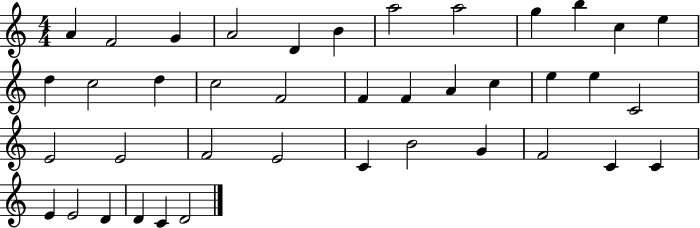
A4/q F4/h G4/q A4/h D4/q B4/q A5/h A5/h G5/q B5/q C5/q E5/q D5/q C5/h D5/q C5/h F4/h F4/q F4/q A4/q C5/q E5/q E5/q C4/h E4/h E4/h F4/h E4/h C4/q B4/h G4/q F4/h C4/q C4/q E4/q E4/h D4/q D4/q C4/q D4/h